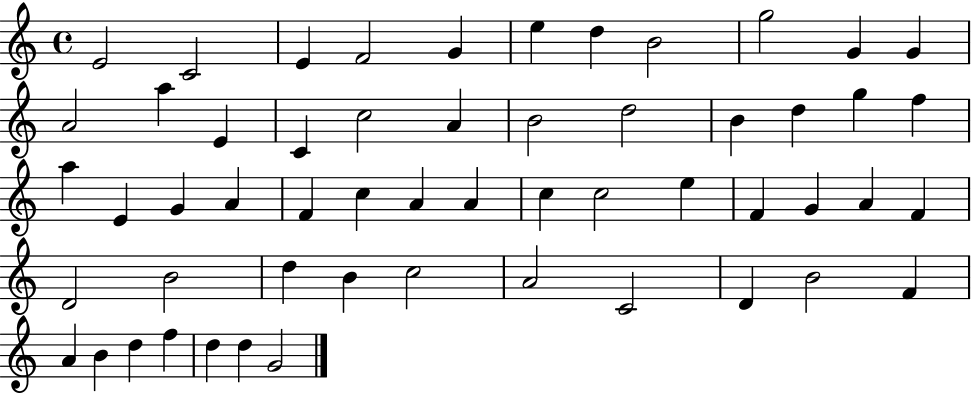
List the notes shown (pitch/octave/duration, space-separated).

E4/h C4/h E4/q F4/h G4/q E5/q D5/q B4/h G5/h G4/q G4/q A4/h A5/q E4/q C4/q C5/h A4/q B4/h D5/h B4/q D5/q G5/q F5/q A5/q E4/q G4/q A4/q F4/q C5/q A4/q A4/q C5/q C5/h E5/q F4/q G4/q A4/q F4/q D4/h B4/h D5/q B4/q C5/h A4/h C4/h D4/q B4/h F4/q A4/q B4/q D5/q F5/q D5/q D5/q G4/h